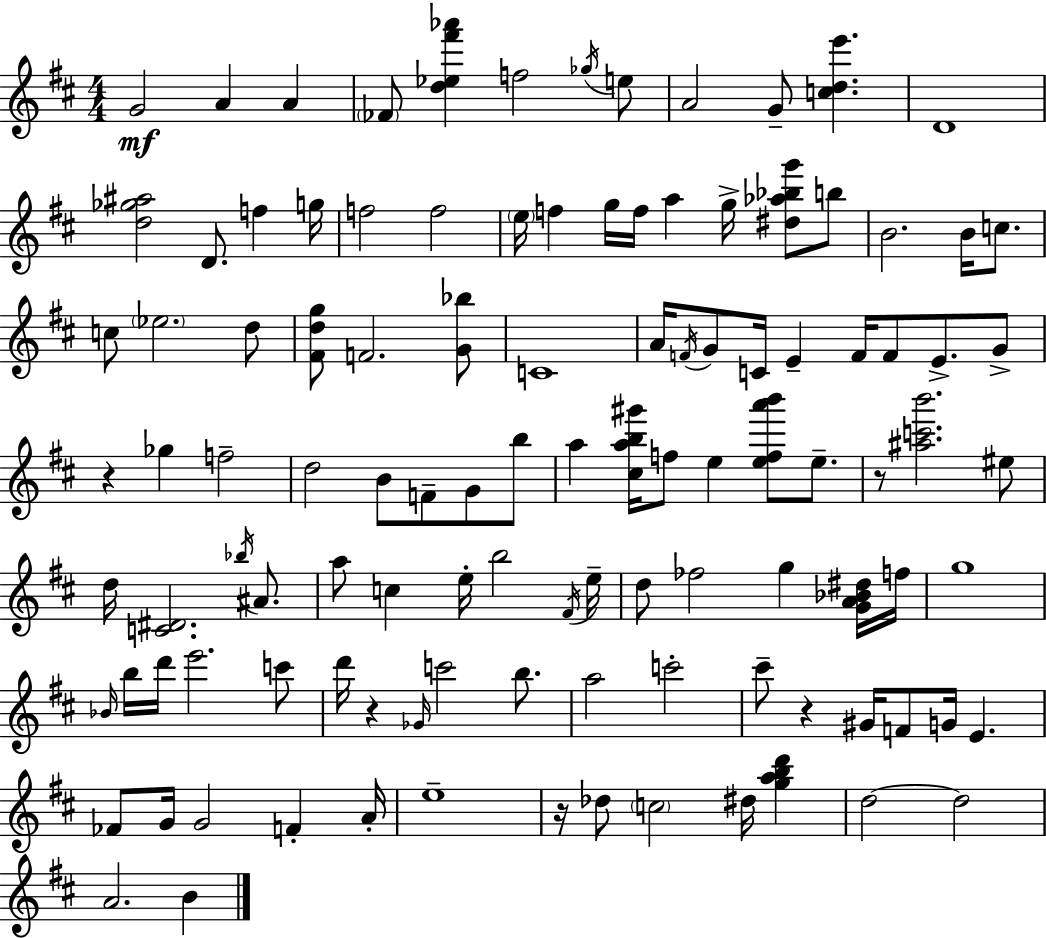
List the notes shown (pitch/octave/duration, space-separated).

G4/h A4/q A4/q Fb4/e [D5,Eb5,F#6,Ab6]/q F5/h {Gb5/s} E5/e A4/h G4/e [C5,D5,E6]/q. D4/w [D5,Gb5,A#5]/h D4/e. F5/q G5/s F5/h F5/h E5/s F5/q G5/s F5/s A5/q G5/s [D#5,Ab5,Bb5,G6]/e B5/e B4/h. B4/s C5/e. C5/e Eb5/h. D5/e [F#4,D5,G5]/e F4/h. [G4,Bb5]/e C4/w A4/s {F4/s} G4/e C4/s E4/q F4/s F4/e E4/e. G4/e R/q Gb5/q F5/h D5/h B4/e F4/e G4/e B5/e A5/q [C#5,A5,B5,G#6]/s F5/e E5/q [E5,F5,A6,B6]/e E5/e. R/e [A#5,C6,B6]/h. E#5/e D5/s [C4,D#4]/h. {Bb5/s} A#4/e. A5/e C5/q E5/s B5/h {F#4/s} E5/s D5/e Fb5/h G5/q [G4,A4,Bb4,D#5]/s F5/s G5/w {Bb4/s} B5/s D6/s E6/h. C6/e D6/s R/q {Gb4/s} C6/h B5/e. A5/h C6/h C#6/e R/q G#4/s F4/e G4/s E4/q. Fb4/e G4/s G4/h F4/q A4/s E5/w R/s Db5/e C5/h D#5/s [G5,A5,B5,D6]/q D5/h D5/h A4/h. B4/q